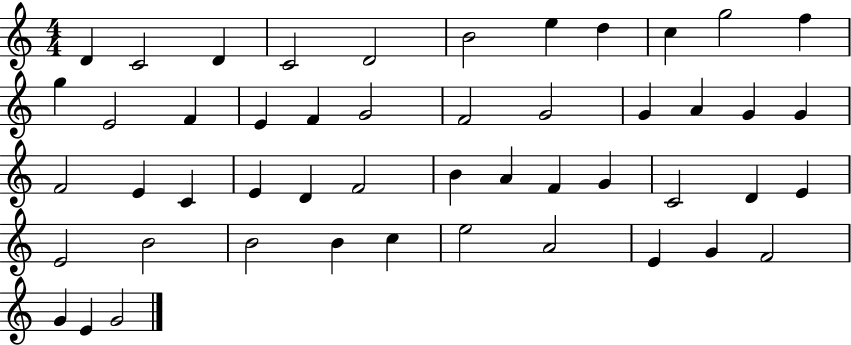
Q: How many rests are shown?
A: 0